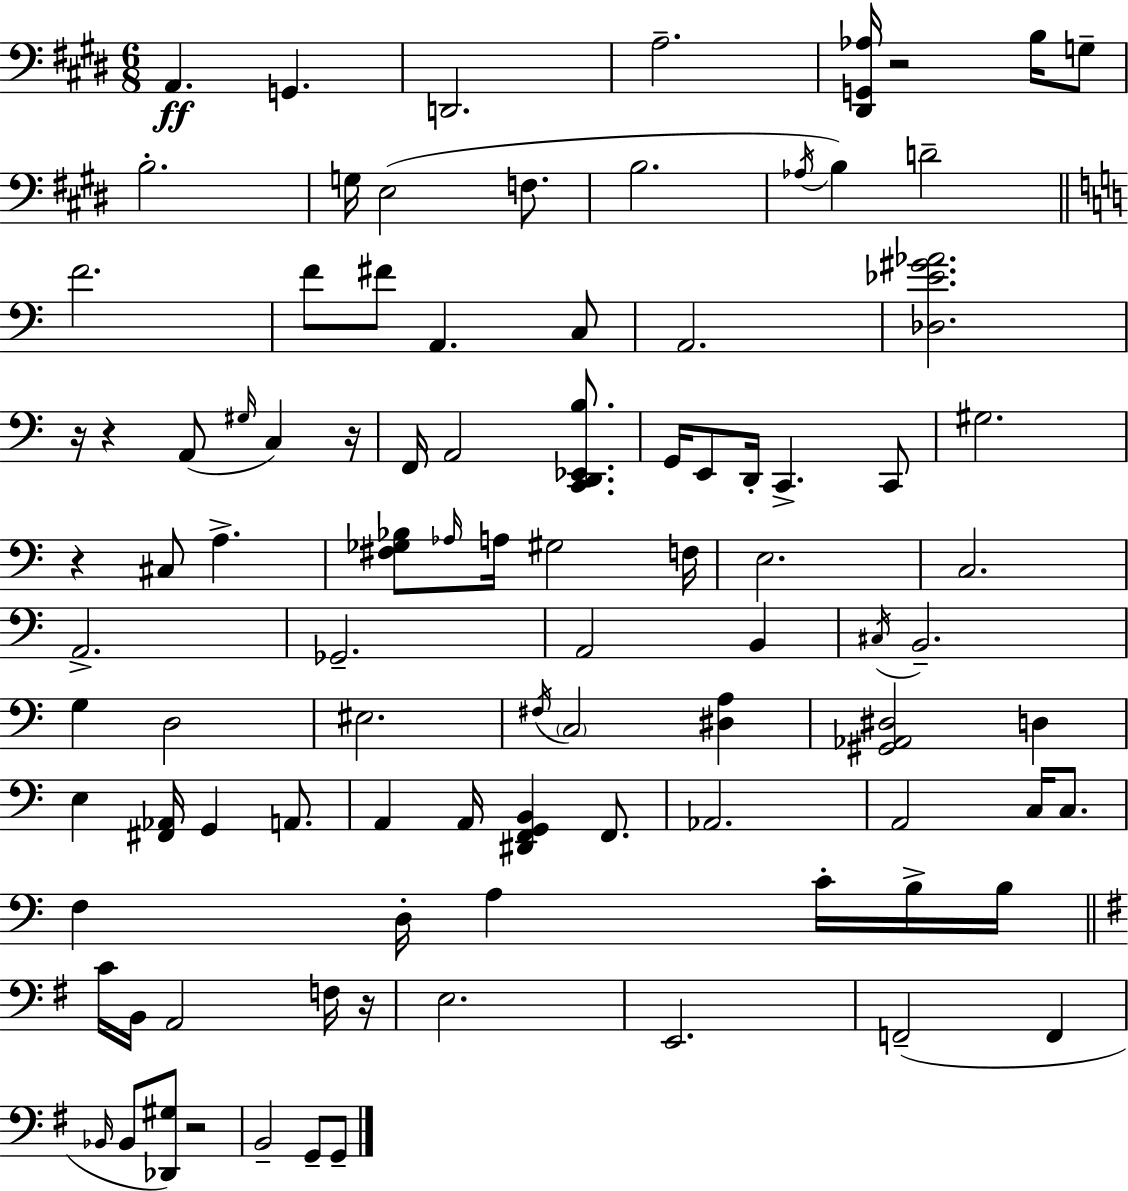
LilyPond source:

{
  \clef bass
  \numericTimeSignature
  \time 6/8
  \key e \major
  a,4.\ff g,4. | d,2. | a2.-- | <dis, g, aes>16 r2 b16 g8-- | \break b2.-. | g16 e2( f8. | b2. | \acciaccatura { aes16 }) b4 d'2-- | \break \bar "||" \break \key a \minor f'2. | f'8 fis'8 a,4. c8 | a,2. | <des ees' gis' aes'>2. | \break r16 r4 a,8( \grace { gis16 } c4) r16 | f,16 a,2 <c, d, ees, b>8. | g,16 e,8 d,16-. c,4.-> c,8 | gis2. | \break r4 cis8 a4.-> | <fis ges bes>8 \grace { aes16 } a16 gis2 f16 | e2. | c2. | \break a,2.-> | ges,2.-- | a,2 b,4 | \acciaccatura { cis16 } b,2.-- | \break g4 d2 | eis2. | \acciaccatura { fis16 } \parenthesize c2 <dis a>4 | <gis, aes, dis>2 d4 | \break e4 <fis, aes,>16 g,4 a,8. | a,4 a,16 <dis, f, g, b,>4 f,8. | aes,2. | a,2 c16 c8. | \break f4 d16-. a4 c'16-. b16-> b16 | \bar "||" \break \key g \major c'16 b,16 a,2 f16 r16 | e2. | e,2. | f,2--( f,4 | \break \grace { bes,16 } bes,8 <des, gis>8) r2 | b,2-- g,8-- g,8-- | \bar "|."
}